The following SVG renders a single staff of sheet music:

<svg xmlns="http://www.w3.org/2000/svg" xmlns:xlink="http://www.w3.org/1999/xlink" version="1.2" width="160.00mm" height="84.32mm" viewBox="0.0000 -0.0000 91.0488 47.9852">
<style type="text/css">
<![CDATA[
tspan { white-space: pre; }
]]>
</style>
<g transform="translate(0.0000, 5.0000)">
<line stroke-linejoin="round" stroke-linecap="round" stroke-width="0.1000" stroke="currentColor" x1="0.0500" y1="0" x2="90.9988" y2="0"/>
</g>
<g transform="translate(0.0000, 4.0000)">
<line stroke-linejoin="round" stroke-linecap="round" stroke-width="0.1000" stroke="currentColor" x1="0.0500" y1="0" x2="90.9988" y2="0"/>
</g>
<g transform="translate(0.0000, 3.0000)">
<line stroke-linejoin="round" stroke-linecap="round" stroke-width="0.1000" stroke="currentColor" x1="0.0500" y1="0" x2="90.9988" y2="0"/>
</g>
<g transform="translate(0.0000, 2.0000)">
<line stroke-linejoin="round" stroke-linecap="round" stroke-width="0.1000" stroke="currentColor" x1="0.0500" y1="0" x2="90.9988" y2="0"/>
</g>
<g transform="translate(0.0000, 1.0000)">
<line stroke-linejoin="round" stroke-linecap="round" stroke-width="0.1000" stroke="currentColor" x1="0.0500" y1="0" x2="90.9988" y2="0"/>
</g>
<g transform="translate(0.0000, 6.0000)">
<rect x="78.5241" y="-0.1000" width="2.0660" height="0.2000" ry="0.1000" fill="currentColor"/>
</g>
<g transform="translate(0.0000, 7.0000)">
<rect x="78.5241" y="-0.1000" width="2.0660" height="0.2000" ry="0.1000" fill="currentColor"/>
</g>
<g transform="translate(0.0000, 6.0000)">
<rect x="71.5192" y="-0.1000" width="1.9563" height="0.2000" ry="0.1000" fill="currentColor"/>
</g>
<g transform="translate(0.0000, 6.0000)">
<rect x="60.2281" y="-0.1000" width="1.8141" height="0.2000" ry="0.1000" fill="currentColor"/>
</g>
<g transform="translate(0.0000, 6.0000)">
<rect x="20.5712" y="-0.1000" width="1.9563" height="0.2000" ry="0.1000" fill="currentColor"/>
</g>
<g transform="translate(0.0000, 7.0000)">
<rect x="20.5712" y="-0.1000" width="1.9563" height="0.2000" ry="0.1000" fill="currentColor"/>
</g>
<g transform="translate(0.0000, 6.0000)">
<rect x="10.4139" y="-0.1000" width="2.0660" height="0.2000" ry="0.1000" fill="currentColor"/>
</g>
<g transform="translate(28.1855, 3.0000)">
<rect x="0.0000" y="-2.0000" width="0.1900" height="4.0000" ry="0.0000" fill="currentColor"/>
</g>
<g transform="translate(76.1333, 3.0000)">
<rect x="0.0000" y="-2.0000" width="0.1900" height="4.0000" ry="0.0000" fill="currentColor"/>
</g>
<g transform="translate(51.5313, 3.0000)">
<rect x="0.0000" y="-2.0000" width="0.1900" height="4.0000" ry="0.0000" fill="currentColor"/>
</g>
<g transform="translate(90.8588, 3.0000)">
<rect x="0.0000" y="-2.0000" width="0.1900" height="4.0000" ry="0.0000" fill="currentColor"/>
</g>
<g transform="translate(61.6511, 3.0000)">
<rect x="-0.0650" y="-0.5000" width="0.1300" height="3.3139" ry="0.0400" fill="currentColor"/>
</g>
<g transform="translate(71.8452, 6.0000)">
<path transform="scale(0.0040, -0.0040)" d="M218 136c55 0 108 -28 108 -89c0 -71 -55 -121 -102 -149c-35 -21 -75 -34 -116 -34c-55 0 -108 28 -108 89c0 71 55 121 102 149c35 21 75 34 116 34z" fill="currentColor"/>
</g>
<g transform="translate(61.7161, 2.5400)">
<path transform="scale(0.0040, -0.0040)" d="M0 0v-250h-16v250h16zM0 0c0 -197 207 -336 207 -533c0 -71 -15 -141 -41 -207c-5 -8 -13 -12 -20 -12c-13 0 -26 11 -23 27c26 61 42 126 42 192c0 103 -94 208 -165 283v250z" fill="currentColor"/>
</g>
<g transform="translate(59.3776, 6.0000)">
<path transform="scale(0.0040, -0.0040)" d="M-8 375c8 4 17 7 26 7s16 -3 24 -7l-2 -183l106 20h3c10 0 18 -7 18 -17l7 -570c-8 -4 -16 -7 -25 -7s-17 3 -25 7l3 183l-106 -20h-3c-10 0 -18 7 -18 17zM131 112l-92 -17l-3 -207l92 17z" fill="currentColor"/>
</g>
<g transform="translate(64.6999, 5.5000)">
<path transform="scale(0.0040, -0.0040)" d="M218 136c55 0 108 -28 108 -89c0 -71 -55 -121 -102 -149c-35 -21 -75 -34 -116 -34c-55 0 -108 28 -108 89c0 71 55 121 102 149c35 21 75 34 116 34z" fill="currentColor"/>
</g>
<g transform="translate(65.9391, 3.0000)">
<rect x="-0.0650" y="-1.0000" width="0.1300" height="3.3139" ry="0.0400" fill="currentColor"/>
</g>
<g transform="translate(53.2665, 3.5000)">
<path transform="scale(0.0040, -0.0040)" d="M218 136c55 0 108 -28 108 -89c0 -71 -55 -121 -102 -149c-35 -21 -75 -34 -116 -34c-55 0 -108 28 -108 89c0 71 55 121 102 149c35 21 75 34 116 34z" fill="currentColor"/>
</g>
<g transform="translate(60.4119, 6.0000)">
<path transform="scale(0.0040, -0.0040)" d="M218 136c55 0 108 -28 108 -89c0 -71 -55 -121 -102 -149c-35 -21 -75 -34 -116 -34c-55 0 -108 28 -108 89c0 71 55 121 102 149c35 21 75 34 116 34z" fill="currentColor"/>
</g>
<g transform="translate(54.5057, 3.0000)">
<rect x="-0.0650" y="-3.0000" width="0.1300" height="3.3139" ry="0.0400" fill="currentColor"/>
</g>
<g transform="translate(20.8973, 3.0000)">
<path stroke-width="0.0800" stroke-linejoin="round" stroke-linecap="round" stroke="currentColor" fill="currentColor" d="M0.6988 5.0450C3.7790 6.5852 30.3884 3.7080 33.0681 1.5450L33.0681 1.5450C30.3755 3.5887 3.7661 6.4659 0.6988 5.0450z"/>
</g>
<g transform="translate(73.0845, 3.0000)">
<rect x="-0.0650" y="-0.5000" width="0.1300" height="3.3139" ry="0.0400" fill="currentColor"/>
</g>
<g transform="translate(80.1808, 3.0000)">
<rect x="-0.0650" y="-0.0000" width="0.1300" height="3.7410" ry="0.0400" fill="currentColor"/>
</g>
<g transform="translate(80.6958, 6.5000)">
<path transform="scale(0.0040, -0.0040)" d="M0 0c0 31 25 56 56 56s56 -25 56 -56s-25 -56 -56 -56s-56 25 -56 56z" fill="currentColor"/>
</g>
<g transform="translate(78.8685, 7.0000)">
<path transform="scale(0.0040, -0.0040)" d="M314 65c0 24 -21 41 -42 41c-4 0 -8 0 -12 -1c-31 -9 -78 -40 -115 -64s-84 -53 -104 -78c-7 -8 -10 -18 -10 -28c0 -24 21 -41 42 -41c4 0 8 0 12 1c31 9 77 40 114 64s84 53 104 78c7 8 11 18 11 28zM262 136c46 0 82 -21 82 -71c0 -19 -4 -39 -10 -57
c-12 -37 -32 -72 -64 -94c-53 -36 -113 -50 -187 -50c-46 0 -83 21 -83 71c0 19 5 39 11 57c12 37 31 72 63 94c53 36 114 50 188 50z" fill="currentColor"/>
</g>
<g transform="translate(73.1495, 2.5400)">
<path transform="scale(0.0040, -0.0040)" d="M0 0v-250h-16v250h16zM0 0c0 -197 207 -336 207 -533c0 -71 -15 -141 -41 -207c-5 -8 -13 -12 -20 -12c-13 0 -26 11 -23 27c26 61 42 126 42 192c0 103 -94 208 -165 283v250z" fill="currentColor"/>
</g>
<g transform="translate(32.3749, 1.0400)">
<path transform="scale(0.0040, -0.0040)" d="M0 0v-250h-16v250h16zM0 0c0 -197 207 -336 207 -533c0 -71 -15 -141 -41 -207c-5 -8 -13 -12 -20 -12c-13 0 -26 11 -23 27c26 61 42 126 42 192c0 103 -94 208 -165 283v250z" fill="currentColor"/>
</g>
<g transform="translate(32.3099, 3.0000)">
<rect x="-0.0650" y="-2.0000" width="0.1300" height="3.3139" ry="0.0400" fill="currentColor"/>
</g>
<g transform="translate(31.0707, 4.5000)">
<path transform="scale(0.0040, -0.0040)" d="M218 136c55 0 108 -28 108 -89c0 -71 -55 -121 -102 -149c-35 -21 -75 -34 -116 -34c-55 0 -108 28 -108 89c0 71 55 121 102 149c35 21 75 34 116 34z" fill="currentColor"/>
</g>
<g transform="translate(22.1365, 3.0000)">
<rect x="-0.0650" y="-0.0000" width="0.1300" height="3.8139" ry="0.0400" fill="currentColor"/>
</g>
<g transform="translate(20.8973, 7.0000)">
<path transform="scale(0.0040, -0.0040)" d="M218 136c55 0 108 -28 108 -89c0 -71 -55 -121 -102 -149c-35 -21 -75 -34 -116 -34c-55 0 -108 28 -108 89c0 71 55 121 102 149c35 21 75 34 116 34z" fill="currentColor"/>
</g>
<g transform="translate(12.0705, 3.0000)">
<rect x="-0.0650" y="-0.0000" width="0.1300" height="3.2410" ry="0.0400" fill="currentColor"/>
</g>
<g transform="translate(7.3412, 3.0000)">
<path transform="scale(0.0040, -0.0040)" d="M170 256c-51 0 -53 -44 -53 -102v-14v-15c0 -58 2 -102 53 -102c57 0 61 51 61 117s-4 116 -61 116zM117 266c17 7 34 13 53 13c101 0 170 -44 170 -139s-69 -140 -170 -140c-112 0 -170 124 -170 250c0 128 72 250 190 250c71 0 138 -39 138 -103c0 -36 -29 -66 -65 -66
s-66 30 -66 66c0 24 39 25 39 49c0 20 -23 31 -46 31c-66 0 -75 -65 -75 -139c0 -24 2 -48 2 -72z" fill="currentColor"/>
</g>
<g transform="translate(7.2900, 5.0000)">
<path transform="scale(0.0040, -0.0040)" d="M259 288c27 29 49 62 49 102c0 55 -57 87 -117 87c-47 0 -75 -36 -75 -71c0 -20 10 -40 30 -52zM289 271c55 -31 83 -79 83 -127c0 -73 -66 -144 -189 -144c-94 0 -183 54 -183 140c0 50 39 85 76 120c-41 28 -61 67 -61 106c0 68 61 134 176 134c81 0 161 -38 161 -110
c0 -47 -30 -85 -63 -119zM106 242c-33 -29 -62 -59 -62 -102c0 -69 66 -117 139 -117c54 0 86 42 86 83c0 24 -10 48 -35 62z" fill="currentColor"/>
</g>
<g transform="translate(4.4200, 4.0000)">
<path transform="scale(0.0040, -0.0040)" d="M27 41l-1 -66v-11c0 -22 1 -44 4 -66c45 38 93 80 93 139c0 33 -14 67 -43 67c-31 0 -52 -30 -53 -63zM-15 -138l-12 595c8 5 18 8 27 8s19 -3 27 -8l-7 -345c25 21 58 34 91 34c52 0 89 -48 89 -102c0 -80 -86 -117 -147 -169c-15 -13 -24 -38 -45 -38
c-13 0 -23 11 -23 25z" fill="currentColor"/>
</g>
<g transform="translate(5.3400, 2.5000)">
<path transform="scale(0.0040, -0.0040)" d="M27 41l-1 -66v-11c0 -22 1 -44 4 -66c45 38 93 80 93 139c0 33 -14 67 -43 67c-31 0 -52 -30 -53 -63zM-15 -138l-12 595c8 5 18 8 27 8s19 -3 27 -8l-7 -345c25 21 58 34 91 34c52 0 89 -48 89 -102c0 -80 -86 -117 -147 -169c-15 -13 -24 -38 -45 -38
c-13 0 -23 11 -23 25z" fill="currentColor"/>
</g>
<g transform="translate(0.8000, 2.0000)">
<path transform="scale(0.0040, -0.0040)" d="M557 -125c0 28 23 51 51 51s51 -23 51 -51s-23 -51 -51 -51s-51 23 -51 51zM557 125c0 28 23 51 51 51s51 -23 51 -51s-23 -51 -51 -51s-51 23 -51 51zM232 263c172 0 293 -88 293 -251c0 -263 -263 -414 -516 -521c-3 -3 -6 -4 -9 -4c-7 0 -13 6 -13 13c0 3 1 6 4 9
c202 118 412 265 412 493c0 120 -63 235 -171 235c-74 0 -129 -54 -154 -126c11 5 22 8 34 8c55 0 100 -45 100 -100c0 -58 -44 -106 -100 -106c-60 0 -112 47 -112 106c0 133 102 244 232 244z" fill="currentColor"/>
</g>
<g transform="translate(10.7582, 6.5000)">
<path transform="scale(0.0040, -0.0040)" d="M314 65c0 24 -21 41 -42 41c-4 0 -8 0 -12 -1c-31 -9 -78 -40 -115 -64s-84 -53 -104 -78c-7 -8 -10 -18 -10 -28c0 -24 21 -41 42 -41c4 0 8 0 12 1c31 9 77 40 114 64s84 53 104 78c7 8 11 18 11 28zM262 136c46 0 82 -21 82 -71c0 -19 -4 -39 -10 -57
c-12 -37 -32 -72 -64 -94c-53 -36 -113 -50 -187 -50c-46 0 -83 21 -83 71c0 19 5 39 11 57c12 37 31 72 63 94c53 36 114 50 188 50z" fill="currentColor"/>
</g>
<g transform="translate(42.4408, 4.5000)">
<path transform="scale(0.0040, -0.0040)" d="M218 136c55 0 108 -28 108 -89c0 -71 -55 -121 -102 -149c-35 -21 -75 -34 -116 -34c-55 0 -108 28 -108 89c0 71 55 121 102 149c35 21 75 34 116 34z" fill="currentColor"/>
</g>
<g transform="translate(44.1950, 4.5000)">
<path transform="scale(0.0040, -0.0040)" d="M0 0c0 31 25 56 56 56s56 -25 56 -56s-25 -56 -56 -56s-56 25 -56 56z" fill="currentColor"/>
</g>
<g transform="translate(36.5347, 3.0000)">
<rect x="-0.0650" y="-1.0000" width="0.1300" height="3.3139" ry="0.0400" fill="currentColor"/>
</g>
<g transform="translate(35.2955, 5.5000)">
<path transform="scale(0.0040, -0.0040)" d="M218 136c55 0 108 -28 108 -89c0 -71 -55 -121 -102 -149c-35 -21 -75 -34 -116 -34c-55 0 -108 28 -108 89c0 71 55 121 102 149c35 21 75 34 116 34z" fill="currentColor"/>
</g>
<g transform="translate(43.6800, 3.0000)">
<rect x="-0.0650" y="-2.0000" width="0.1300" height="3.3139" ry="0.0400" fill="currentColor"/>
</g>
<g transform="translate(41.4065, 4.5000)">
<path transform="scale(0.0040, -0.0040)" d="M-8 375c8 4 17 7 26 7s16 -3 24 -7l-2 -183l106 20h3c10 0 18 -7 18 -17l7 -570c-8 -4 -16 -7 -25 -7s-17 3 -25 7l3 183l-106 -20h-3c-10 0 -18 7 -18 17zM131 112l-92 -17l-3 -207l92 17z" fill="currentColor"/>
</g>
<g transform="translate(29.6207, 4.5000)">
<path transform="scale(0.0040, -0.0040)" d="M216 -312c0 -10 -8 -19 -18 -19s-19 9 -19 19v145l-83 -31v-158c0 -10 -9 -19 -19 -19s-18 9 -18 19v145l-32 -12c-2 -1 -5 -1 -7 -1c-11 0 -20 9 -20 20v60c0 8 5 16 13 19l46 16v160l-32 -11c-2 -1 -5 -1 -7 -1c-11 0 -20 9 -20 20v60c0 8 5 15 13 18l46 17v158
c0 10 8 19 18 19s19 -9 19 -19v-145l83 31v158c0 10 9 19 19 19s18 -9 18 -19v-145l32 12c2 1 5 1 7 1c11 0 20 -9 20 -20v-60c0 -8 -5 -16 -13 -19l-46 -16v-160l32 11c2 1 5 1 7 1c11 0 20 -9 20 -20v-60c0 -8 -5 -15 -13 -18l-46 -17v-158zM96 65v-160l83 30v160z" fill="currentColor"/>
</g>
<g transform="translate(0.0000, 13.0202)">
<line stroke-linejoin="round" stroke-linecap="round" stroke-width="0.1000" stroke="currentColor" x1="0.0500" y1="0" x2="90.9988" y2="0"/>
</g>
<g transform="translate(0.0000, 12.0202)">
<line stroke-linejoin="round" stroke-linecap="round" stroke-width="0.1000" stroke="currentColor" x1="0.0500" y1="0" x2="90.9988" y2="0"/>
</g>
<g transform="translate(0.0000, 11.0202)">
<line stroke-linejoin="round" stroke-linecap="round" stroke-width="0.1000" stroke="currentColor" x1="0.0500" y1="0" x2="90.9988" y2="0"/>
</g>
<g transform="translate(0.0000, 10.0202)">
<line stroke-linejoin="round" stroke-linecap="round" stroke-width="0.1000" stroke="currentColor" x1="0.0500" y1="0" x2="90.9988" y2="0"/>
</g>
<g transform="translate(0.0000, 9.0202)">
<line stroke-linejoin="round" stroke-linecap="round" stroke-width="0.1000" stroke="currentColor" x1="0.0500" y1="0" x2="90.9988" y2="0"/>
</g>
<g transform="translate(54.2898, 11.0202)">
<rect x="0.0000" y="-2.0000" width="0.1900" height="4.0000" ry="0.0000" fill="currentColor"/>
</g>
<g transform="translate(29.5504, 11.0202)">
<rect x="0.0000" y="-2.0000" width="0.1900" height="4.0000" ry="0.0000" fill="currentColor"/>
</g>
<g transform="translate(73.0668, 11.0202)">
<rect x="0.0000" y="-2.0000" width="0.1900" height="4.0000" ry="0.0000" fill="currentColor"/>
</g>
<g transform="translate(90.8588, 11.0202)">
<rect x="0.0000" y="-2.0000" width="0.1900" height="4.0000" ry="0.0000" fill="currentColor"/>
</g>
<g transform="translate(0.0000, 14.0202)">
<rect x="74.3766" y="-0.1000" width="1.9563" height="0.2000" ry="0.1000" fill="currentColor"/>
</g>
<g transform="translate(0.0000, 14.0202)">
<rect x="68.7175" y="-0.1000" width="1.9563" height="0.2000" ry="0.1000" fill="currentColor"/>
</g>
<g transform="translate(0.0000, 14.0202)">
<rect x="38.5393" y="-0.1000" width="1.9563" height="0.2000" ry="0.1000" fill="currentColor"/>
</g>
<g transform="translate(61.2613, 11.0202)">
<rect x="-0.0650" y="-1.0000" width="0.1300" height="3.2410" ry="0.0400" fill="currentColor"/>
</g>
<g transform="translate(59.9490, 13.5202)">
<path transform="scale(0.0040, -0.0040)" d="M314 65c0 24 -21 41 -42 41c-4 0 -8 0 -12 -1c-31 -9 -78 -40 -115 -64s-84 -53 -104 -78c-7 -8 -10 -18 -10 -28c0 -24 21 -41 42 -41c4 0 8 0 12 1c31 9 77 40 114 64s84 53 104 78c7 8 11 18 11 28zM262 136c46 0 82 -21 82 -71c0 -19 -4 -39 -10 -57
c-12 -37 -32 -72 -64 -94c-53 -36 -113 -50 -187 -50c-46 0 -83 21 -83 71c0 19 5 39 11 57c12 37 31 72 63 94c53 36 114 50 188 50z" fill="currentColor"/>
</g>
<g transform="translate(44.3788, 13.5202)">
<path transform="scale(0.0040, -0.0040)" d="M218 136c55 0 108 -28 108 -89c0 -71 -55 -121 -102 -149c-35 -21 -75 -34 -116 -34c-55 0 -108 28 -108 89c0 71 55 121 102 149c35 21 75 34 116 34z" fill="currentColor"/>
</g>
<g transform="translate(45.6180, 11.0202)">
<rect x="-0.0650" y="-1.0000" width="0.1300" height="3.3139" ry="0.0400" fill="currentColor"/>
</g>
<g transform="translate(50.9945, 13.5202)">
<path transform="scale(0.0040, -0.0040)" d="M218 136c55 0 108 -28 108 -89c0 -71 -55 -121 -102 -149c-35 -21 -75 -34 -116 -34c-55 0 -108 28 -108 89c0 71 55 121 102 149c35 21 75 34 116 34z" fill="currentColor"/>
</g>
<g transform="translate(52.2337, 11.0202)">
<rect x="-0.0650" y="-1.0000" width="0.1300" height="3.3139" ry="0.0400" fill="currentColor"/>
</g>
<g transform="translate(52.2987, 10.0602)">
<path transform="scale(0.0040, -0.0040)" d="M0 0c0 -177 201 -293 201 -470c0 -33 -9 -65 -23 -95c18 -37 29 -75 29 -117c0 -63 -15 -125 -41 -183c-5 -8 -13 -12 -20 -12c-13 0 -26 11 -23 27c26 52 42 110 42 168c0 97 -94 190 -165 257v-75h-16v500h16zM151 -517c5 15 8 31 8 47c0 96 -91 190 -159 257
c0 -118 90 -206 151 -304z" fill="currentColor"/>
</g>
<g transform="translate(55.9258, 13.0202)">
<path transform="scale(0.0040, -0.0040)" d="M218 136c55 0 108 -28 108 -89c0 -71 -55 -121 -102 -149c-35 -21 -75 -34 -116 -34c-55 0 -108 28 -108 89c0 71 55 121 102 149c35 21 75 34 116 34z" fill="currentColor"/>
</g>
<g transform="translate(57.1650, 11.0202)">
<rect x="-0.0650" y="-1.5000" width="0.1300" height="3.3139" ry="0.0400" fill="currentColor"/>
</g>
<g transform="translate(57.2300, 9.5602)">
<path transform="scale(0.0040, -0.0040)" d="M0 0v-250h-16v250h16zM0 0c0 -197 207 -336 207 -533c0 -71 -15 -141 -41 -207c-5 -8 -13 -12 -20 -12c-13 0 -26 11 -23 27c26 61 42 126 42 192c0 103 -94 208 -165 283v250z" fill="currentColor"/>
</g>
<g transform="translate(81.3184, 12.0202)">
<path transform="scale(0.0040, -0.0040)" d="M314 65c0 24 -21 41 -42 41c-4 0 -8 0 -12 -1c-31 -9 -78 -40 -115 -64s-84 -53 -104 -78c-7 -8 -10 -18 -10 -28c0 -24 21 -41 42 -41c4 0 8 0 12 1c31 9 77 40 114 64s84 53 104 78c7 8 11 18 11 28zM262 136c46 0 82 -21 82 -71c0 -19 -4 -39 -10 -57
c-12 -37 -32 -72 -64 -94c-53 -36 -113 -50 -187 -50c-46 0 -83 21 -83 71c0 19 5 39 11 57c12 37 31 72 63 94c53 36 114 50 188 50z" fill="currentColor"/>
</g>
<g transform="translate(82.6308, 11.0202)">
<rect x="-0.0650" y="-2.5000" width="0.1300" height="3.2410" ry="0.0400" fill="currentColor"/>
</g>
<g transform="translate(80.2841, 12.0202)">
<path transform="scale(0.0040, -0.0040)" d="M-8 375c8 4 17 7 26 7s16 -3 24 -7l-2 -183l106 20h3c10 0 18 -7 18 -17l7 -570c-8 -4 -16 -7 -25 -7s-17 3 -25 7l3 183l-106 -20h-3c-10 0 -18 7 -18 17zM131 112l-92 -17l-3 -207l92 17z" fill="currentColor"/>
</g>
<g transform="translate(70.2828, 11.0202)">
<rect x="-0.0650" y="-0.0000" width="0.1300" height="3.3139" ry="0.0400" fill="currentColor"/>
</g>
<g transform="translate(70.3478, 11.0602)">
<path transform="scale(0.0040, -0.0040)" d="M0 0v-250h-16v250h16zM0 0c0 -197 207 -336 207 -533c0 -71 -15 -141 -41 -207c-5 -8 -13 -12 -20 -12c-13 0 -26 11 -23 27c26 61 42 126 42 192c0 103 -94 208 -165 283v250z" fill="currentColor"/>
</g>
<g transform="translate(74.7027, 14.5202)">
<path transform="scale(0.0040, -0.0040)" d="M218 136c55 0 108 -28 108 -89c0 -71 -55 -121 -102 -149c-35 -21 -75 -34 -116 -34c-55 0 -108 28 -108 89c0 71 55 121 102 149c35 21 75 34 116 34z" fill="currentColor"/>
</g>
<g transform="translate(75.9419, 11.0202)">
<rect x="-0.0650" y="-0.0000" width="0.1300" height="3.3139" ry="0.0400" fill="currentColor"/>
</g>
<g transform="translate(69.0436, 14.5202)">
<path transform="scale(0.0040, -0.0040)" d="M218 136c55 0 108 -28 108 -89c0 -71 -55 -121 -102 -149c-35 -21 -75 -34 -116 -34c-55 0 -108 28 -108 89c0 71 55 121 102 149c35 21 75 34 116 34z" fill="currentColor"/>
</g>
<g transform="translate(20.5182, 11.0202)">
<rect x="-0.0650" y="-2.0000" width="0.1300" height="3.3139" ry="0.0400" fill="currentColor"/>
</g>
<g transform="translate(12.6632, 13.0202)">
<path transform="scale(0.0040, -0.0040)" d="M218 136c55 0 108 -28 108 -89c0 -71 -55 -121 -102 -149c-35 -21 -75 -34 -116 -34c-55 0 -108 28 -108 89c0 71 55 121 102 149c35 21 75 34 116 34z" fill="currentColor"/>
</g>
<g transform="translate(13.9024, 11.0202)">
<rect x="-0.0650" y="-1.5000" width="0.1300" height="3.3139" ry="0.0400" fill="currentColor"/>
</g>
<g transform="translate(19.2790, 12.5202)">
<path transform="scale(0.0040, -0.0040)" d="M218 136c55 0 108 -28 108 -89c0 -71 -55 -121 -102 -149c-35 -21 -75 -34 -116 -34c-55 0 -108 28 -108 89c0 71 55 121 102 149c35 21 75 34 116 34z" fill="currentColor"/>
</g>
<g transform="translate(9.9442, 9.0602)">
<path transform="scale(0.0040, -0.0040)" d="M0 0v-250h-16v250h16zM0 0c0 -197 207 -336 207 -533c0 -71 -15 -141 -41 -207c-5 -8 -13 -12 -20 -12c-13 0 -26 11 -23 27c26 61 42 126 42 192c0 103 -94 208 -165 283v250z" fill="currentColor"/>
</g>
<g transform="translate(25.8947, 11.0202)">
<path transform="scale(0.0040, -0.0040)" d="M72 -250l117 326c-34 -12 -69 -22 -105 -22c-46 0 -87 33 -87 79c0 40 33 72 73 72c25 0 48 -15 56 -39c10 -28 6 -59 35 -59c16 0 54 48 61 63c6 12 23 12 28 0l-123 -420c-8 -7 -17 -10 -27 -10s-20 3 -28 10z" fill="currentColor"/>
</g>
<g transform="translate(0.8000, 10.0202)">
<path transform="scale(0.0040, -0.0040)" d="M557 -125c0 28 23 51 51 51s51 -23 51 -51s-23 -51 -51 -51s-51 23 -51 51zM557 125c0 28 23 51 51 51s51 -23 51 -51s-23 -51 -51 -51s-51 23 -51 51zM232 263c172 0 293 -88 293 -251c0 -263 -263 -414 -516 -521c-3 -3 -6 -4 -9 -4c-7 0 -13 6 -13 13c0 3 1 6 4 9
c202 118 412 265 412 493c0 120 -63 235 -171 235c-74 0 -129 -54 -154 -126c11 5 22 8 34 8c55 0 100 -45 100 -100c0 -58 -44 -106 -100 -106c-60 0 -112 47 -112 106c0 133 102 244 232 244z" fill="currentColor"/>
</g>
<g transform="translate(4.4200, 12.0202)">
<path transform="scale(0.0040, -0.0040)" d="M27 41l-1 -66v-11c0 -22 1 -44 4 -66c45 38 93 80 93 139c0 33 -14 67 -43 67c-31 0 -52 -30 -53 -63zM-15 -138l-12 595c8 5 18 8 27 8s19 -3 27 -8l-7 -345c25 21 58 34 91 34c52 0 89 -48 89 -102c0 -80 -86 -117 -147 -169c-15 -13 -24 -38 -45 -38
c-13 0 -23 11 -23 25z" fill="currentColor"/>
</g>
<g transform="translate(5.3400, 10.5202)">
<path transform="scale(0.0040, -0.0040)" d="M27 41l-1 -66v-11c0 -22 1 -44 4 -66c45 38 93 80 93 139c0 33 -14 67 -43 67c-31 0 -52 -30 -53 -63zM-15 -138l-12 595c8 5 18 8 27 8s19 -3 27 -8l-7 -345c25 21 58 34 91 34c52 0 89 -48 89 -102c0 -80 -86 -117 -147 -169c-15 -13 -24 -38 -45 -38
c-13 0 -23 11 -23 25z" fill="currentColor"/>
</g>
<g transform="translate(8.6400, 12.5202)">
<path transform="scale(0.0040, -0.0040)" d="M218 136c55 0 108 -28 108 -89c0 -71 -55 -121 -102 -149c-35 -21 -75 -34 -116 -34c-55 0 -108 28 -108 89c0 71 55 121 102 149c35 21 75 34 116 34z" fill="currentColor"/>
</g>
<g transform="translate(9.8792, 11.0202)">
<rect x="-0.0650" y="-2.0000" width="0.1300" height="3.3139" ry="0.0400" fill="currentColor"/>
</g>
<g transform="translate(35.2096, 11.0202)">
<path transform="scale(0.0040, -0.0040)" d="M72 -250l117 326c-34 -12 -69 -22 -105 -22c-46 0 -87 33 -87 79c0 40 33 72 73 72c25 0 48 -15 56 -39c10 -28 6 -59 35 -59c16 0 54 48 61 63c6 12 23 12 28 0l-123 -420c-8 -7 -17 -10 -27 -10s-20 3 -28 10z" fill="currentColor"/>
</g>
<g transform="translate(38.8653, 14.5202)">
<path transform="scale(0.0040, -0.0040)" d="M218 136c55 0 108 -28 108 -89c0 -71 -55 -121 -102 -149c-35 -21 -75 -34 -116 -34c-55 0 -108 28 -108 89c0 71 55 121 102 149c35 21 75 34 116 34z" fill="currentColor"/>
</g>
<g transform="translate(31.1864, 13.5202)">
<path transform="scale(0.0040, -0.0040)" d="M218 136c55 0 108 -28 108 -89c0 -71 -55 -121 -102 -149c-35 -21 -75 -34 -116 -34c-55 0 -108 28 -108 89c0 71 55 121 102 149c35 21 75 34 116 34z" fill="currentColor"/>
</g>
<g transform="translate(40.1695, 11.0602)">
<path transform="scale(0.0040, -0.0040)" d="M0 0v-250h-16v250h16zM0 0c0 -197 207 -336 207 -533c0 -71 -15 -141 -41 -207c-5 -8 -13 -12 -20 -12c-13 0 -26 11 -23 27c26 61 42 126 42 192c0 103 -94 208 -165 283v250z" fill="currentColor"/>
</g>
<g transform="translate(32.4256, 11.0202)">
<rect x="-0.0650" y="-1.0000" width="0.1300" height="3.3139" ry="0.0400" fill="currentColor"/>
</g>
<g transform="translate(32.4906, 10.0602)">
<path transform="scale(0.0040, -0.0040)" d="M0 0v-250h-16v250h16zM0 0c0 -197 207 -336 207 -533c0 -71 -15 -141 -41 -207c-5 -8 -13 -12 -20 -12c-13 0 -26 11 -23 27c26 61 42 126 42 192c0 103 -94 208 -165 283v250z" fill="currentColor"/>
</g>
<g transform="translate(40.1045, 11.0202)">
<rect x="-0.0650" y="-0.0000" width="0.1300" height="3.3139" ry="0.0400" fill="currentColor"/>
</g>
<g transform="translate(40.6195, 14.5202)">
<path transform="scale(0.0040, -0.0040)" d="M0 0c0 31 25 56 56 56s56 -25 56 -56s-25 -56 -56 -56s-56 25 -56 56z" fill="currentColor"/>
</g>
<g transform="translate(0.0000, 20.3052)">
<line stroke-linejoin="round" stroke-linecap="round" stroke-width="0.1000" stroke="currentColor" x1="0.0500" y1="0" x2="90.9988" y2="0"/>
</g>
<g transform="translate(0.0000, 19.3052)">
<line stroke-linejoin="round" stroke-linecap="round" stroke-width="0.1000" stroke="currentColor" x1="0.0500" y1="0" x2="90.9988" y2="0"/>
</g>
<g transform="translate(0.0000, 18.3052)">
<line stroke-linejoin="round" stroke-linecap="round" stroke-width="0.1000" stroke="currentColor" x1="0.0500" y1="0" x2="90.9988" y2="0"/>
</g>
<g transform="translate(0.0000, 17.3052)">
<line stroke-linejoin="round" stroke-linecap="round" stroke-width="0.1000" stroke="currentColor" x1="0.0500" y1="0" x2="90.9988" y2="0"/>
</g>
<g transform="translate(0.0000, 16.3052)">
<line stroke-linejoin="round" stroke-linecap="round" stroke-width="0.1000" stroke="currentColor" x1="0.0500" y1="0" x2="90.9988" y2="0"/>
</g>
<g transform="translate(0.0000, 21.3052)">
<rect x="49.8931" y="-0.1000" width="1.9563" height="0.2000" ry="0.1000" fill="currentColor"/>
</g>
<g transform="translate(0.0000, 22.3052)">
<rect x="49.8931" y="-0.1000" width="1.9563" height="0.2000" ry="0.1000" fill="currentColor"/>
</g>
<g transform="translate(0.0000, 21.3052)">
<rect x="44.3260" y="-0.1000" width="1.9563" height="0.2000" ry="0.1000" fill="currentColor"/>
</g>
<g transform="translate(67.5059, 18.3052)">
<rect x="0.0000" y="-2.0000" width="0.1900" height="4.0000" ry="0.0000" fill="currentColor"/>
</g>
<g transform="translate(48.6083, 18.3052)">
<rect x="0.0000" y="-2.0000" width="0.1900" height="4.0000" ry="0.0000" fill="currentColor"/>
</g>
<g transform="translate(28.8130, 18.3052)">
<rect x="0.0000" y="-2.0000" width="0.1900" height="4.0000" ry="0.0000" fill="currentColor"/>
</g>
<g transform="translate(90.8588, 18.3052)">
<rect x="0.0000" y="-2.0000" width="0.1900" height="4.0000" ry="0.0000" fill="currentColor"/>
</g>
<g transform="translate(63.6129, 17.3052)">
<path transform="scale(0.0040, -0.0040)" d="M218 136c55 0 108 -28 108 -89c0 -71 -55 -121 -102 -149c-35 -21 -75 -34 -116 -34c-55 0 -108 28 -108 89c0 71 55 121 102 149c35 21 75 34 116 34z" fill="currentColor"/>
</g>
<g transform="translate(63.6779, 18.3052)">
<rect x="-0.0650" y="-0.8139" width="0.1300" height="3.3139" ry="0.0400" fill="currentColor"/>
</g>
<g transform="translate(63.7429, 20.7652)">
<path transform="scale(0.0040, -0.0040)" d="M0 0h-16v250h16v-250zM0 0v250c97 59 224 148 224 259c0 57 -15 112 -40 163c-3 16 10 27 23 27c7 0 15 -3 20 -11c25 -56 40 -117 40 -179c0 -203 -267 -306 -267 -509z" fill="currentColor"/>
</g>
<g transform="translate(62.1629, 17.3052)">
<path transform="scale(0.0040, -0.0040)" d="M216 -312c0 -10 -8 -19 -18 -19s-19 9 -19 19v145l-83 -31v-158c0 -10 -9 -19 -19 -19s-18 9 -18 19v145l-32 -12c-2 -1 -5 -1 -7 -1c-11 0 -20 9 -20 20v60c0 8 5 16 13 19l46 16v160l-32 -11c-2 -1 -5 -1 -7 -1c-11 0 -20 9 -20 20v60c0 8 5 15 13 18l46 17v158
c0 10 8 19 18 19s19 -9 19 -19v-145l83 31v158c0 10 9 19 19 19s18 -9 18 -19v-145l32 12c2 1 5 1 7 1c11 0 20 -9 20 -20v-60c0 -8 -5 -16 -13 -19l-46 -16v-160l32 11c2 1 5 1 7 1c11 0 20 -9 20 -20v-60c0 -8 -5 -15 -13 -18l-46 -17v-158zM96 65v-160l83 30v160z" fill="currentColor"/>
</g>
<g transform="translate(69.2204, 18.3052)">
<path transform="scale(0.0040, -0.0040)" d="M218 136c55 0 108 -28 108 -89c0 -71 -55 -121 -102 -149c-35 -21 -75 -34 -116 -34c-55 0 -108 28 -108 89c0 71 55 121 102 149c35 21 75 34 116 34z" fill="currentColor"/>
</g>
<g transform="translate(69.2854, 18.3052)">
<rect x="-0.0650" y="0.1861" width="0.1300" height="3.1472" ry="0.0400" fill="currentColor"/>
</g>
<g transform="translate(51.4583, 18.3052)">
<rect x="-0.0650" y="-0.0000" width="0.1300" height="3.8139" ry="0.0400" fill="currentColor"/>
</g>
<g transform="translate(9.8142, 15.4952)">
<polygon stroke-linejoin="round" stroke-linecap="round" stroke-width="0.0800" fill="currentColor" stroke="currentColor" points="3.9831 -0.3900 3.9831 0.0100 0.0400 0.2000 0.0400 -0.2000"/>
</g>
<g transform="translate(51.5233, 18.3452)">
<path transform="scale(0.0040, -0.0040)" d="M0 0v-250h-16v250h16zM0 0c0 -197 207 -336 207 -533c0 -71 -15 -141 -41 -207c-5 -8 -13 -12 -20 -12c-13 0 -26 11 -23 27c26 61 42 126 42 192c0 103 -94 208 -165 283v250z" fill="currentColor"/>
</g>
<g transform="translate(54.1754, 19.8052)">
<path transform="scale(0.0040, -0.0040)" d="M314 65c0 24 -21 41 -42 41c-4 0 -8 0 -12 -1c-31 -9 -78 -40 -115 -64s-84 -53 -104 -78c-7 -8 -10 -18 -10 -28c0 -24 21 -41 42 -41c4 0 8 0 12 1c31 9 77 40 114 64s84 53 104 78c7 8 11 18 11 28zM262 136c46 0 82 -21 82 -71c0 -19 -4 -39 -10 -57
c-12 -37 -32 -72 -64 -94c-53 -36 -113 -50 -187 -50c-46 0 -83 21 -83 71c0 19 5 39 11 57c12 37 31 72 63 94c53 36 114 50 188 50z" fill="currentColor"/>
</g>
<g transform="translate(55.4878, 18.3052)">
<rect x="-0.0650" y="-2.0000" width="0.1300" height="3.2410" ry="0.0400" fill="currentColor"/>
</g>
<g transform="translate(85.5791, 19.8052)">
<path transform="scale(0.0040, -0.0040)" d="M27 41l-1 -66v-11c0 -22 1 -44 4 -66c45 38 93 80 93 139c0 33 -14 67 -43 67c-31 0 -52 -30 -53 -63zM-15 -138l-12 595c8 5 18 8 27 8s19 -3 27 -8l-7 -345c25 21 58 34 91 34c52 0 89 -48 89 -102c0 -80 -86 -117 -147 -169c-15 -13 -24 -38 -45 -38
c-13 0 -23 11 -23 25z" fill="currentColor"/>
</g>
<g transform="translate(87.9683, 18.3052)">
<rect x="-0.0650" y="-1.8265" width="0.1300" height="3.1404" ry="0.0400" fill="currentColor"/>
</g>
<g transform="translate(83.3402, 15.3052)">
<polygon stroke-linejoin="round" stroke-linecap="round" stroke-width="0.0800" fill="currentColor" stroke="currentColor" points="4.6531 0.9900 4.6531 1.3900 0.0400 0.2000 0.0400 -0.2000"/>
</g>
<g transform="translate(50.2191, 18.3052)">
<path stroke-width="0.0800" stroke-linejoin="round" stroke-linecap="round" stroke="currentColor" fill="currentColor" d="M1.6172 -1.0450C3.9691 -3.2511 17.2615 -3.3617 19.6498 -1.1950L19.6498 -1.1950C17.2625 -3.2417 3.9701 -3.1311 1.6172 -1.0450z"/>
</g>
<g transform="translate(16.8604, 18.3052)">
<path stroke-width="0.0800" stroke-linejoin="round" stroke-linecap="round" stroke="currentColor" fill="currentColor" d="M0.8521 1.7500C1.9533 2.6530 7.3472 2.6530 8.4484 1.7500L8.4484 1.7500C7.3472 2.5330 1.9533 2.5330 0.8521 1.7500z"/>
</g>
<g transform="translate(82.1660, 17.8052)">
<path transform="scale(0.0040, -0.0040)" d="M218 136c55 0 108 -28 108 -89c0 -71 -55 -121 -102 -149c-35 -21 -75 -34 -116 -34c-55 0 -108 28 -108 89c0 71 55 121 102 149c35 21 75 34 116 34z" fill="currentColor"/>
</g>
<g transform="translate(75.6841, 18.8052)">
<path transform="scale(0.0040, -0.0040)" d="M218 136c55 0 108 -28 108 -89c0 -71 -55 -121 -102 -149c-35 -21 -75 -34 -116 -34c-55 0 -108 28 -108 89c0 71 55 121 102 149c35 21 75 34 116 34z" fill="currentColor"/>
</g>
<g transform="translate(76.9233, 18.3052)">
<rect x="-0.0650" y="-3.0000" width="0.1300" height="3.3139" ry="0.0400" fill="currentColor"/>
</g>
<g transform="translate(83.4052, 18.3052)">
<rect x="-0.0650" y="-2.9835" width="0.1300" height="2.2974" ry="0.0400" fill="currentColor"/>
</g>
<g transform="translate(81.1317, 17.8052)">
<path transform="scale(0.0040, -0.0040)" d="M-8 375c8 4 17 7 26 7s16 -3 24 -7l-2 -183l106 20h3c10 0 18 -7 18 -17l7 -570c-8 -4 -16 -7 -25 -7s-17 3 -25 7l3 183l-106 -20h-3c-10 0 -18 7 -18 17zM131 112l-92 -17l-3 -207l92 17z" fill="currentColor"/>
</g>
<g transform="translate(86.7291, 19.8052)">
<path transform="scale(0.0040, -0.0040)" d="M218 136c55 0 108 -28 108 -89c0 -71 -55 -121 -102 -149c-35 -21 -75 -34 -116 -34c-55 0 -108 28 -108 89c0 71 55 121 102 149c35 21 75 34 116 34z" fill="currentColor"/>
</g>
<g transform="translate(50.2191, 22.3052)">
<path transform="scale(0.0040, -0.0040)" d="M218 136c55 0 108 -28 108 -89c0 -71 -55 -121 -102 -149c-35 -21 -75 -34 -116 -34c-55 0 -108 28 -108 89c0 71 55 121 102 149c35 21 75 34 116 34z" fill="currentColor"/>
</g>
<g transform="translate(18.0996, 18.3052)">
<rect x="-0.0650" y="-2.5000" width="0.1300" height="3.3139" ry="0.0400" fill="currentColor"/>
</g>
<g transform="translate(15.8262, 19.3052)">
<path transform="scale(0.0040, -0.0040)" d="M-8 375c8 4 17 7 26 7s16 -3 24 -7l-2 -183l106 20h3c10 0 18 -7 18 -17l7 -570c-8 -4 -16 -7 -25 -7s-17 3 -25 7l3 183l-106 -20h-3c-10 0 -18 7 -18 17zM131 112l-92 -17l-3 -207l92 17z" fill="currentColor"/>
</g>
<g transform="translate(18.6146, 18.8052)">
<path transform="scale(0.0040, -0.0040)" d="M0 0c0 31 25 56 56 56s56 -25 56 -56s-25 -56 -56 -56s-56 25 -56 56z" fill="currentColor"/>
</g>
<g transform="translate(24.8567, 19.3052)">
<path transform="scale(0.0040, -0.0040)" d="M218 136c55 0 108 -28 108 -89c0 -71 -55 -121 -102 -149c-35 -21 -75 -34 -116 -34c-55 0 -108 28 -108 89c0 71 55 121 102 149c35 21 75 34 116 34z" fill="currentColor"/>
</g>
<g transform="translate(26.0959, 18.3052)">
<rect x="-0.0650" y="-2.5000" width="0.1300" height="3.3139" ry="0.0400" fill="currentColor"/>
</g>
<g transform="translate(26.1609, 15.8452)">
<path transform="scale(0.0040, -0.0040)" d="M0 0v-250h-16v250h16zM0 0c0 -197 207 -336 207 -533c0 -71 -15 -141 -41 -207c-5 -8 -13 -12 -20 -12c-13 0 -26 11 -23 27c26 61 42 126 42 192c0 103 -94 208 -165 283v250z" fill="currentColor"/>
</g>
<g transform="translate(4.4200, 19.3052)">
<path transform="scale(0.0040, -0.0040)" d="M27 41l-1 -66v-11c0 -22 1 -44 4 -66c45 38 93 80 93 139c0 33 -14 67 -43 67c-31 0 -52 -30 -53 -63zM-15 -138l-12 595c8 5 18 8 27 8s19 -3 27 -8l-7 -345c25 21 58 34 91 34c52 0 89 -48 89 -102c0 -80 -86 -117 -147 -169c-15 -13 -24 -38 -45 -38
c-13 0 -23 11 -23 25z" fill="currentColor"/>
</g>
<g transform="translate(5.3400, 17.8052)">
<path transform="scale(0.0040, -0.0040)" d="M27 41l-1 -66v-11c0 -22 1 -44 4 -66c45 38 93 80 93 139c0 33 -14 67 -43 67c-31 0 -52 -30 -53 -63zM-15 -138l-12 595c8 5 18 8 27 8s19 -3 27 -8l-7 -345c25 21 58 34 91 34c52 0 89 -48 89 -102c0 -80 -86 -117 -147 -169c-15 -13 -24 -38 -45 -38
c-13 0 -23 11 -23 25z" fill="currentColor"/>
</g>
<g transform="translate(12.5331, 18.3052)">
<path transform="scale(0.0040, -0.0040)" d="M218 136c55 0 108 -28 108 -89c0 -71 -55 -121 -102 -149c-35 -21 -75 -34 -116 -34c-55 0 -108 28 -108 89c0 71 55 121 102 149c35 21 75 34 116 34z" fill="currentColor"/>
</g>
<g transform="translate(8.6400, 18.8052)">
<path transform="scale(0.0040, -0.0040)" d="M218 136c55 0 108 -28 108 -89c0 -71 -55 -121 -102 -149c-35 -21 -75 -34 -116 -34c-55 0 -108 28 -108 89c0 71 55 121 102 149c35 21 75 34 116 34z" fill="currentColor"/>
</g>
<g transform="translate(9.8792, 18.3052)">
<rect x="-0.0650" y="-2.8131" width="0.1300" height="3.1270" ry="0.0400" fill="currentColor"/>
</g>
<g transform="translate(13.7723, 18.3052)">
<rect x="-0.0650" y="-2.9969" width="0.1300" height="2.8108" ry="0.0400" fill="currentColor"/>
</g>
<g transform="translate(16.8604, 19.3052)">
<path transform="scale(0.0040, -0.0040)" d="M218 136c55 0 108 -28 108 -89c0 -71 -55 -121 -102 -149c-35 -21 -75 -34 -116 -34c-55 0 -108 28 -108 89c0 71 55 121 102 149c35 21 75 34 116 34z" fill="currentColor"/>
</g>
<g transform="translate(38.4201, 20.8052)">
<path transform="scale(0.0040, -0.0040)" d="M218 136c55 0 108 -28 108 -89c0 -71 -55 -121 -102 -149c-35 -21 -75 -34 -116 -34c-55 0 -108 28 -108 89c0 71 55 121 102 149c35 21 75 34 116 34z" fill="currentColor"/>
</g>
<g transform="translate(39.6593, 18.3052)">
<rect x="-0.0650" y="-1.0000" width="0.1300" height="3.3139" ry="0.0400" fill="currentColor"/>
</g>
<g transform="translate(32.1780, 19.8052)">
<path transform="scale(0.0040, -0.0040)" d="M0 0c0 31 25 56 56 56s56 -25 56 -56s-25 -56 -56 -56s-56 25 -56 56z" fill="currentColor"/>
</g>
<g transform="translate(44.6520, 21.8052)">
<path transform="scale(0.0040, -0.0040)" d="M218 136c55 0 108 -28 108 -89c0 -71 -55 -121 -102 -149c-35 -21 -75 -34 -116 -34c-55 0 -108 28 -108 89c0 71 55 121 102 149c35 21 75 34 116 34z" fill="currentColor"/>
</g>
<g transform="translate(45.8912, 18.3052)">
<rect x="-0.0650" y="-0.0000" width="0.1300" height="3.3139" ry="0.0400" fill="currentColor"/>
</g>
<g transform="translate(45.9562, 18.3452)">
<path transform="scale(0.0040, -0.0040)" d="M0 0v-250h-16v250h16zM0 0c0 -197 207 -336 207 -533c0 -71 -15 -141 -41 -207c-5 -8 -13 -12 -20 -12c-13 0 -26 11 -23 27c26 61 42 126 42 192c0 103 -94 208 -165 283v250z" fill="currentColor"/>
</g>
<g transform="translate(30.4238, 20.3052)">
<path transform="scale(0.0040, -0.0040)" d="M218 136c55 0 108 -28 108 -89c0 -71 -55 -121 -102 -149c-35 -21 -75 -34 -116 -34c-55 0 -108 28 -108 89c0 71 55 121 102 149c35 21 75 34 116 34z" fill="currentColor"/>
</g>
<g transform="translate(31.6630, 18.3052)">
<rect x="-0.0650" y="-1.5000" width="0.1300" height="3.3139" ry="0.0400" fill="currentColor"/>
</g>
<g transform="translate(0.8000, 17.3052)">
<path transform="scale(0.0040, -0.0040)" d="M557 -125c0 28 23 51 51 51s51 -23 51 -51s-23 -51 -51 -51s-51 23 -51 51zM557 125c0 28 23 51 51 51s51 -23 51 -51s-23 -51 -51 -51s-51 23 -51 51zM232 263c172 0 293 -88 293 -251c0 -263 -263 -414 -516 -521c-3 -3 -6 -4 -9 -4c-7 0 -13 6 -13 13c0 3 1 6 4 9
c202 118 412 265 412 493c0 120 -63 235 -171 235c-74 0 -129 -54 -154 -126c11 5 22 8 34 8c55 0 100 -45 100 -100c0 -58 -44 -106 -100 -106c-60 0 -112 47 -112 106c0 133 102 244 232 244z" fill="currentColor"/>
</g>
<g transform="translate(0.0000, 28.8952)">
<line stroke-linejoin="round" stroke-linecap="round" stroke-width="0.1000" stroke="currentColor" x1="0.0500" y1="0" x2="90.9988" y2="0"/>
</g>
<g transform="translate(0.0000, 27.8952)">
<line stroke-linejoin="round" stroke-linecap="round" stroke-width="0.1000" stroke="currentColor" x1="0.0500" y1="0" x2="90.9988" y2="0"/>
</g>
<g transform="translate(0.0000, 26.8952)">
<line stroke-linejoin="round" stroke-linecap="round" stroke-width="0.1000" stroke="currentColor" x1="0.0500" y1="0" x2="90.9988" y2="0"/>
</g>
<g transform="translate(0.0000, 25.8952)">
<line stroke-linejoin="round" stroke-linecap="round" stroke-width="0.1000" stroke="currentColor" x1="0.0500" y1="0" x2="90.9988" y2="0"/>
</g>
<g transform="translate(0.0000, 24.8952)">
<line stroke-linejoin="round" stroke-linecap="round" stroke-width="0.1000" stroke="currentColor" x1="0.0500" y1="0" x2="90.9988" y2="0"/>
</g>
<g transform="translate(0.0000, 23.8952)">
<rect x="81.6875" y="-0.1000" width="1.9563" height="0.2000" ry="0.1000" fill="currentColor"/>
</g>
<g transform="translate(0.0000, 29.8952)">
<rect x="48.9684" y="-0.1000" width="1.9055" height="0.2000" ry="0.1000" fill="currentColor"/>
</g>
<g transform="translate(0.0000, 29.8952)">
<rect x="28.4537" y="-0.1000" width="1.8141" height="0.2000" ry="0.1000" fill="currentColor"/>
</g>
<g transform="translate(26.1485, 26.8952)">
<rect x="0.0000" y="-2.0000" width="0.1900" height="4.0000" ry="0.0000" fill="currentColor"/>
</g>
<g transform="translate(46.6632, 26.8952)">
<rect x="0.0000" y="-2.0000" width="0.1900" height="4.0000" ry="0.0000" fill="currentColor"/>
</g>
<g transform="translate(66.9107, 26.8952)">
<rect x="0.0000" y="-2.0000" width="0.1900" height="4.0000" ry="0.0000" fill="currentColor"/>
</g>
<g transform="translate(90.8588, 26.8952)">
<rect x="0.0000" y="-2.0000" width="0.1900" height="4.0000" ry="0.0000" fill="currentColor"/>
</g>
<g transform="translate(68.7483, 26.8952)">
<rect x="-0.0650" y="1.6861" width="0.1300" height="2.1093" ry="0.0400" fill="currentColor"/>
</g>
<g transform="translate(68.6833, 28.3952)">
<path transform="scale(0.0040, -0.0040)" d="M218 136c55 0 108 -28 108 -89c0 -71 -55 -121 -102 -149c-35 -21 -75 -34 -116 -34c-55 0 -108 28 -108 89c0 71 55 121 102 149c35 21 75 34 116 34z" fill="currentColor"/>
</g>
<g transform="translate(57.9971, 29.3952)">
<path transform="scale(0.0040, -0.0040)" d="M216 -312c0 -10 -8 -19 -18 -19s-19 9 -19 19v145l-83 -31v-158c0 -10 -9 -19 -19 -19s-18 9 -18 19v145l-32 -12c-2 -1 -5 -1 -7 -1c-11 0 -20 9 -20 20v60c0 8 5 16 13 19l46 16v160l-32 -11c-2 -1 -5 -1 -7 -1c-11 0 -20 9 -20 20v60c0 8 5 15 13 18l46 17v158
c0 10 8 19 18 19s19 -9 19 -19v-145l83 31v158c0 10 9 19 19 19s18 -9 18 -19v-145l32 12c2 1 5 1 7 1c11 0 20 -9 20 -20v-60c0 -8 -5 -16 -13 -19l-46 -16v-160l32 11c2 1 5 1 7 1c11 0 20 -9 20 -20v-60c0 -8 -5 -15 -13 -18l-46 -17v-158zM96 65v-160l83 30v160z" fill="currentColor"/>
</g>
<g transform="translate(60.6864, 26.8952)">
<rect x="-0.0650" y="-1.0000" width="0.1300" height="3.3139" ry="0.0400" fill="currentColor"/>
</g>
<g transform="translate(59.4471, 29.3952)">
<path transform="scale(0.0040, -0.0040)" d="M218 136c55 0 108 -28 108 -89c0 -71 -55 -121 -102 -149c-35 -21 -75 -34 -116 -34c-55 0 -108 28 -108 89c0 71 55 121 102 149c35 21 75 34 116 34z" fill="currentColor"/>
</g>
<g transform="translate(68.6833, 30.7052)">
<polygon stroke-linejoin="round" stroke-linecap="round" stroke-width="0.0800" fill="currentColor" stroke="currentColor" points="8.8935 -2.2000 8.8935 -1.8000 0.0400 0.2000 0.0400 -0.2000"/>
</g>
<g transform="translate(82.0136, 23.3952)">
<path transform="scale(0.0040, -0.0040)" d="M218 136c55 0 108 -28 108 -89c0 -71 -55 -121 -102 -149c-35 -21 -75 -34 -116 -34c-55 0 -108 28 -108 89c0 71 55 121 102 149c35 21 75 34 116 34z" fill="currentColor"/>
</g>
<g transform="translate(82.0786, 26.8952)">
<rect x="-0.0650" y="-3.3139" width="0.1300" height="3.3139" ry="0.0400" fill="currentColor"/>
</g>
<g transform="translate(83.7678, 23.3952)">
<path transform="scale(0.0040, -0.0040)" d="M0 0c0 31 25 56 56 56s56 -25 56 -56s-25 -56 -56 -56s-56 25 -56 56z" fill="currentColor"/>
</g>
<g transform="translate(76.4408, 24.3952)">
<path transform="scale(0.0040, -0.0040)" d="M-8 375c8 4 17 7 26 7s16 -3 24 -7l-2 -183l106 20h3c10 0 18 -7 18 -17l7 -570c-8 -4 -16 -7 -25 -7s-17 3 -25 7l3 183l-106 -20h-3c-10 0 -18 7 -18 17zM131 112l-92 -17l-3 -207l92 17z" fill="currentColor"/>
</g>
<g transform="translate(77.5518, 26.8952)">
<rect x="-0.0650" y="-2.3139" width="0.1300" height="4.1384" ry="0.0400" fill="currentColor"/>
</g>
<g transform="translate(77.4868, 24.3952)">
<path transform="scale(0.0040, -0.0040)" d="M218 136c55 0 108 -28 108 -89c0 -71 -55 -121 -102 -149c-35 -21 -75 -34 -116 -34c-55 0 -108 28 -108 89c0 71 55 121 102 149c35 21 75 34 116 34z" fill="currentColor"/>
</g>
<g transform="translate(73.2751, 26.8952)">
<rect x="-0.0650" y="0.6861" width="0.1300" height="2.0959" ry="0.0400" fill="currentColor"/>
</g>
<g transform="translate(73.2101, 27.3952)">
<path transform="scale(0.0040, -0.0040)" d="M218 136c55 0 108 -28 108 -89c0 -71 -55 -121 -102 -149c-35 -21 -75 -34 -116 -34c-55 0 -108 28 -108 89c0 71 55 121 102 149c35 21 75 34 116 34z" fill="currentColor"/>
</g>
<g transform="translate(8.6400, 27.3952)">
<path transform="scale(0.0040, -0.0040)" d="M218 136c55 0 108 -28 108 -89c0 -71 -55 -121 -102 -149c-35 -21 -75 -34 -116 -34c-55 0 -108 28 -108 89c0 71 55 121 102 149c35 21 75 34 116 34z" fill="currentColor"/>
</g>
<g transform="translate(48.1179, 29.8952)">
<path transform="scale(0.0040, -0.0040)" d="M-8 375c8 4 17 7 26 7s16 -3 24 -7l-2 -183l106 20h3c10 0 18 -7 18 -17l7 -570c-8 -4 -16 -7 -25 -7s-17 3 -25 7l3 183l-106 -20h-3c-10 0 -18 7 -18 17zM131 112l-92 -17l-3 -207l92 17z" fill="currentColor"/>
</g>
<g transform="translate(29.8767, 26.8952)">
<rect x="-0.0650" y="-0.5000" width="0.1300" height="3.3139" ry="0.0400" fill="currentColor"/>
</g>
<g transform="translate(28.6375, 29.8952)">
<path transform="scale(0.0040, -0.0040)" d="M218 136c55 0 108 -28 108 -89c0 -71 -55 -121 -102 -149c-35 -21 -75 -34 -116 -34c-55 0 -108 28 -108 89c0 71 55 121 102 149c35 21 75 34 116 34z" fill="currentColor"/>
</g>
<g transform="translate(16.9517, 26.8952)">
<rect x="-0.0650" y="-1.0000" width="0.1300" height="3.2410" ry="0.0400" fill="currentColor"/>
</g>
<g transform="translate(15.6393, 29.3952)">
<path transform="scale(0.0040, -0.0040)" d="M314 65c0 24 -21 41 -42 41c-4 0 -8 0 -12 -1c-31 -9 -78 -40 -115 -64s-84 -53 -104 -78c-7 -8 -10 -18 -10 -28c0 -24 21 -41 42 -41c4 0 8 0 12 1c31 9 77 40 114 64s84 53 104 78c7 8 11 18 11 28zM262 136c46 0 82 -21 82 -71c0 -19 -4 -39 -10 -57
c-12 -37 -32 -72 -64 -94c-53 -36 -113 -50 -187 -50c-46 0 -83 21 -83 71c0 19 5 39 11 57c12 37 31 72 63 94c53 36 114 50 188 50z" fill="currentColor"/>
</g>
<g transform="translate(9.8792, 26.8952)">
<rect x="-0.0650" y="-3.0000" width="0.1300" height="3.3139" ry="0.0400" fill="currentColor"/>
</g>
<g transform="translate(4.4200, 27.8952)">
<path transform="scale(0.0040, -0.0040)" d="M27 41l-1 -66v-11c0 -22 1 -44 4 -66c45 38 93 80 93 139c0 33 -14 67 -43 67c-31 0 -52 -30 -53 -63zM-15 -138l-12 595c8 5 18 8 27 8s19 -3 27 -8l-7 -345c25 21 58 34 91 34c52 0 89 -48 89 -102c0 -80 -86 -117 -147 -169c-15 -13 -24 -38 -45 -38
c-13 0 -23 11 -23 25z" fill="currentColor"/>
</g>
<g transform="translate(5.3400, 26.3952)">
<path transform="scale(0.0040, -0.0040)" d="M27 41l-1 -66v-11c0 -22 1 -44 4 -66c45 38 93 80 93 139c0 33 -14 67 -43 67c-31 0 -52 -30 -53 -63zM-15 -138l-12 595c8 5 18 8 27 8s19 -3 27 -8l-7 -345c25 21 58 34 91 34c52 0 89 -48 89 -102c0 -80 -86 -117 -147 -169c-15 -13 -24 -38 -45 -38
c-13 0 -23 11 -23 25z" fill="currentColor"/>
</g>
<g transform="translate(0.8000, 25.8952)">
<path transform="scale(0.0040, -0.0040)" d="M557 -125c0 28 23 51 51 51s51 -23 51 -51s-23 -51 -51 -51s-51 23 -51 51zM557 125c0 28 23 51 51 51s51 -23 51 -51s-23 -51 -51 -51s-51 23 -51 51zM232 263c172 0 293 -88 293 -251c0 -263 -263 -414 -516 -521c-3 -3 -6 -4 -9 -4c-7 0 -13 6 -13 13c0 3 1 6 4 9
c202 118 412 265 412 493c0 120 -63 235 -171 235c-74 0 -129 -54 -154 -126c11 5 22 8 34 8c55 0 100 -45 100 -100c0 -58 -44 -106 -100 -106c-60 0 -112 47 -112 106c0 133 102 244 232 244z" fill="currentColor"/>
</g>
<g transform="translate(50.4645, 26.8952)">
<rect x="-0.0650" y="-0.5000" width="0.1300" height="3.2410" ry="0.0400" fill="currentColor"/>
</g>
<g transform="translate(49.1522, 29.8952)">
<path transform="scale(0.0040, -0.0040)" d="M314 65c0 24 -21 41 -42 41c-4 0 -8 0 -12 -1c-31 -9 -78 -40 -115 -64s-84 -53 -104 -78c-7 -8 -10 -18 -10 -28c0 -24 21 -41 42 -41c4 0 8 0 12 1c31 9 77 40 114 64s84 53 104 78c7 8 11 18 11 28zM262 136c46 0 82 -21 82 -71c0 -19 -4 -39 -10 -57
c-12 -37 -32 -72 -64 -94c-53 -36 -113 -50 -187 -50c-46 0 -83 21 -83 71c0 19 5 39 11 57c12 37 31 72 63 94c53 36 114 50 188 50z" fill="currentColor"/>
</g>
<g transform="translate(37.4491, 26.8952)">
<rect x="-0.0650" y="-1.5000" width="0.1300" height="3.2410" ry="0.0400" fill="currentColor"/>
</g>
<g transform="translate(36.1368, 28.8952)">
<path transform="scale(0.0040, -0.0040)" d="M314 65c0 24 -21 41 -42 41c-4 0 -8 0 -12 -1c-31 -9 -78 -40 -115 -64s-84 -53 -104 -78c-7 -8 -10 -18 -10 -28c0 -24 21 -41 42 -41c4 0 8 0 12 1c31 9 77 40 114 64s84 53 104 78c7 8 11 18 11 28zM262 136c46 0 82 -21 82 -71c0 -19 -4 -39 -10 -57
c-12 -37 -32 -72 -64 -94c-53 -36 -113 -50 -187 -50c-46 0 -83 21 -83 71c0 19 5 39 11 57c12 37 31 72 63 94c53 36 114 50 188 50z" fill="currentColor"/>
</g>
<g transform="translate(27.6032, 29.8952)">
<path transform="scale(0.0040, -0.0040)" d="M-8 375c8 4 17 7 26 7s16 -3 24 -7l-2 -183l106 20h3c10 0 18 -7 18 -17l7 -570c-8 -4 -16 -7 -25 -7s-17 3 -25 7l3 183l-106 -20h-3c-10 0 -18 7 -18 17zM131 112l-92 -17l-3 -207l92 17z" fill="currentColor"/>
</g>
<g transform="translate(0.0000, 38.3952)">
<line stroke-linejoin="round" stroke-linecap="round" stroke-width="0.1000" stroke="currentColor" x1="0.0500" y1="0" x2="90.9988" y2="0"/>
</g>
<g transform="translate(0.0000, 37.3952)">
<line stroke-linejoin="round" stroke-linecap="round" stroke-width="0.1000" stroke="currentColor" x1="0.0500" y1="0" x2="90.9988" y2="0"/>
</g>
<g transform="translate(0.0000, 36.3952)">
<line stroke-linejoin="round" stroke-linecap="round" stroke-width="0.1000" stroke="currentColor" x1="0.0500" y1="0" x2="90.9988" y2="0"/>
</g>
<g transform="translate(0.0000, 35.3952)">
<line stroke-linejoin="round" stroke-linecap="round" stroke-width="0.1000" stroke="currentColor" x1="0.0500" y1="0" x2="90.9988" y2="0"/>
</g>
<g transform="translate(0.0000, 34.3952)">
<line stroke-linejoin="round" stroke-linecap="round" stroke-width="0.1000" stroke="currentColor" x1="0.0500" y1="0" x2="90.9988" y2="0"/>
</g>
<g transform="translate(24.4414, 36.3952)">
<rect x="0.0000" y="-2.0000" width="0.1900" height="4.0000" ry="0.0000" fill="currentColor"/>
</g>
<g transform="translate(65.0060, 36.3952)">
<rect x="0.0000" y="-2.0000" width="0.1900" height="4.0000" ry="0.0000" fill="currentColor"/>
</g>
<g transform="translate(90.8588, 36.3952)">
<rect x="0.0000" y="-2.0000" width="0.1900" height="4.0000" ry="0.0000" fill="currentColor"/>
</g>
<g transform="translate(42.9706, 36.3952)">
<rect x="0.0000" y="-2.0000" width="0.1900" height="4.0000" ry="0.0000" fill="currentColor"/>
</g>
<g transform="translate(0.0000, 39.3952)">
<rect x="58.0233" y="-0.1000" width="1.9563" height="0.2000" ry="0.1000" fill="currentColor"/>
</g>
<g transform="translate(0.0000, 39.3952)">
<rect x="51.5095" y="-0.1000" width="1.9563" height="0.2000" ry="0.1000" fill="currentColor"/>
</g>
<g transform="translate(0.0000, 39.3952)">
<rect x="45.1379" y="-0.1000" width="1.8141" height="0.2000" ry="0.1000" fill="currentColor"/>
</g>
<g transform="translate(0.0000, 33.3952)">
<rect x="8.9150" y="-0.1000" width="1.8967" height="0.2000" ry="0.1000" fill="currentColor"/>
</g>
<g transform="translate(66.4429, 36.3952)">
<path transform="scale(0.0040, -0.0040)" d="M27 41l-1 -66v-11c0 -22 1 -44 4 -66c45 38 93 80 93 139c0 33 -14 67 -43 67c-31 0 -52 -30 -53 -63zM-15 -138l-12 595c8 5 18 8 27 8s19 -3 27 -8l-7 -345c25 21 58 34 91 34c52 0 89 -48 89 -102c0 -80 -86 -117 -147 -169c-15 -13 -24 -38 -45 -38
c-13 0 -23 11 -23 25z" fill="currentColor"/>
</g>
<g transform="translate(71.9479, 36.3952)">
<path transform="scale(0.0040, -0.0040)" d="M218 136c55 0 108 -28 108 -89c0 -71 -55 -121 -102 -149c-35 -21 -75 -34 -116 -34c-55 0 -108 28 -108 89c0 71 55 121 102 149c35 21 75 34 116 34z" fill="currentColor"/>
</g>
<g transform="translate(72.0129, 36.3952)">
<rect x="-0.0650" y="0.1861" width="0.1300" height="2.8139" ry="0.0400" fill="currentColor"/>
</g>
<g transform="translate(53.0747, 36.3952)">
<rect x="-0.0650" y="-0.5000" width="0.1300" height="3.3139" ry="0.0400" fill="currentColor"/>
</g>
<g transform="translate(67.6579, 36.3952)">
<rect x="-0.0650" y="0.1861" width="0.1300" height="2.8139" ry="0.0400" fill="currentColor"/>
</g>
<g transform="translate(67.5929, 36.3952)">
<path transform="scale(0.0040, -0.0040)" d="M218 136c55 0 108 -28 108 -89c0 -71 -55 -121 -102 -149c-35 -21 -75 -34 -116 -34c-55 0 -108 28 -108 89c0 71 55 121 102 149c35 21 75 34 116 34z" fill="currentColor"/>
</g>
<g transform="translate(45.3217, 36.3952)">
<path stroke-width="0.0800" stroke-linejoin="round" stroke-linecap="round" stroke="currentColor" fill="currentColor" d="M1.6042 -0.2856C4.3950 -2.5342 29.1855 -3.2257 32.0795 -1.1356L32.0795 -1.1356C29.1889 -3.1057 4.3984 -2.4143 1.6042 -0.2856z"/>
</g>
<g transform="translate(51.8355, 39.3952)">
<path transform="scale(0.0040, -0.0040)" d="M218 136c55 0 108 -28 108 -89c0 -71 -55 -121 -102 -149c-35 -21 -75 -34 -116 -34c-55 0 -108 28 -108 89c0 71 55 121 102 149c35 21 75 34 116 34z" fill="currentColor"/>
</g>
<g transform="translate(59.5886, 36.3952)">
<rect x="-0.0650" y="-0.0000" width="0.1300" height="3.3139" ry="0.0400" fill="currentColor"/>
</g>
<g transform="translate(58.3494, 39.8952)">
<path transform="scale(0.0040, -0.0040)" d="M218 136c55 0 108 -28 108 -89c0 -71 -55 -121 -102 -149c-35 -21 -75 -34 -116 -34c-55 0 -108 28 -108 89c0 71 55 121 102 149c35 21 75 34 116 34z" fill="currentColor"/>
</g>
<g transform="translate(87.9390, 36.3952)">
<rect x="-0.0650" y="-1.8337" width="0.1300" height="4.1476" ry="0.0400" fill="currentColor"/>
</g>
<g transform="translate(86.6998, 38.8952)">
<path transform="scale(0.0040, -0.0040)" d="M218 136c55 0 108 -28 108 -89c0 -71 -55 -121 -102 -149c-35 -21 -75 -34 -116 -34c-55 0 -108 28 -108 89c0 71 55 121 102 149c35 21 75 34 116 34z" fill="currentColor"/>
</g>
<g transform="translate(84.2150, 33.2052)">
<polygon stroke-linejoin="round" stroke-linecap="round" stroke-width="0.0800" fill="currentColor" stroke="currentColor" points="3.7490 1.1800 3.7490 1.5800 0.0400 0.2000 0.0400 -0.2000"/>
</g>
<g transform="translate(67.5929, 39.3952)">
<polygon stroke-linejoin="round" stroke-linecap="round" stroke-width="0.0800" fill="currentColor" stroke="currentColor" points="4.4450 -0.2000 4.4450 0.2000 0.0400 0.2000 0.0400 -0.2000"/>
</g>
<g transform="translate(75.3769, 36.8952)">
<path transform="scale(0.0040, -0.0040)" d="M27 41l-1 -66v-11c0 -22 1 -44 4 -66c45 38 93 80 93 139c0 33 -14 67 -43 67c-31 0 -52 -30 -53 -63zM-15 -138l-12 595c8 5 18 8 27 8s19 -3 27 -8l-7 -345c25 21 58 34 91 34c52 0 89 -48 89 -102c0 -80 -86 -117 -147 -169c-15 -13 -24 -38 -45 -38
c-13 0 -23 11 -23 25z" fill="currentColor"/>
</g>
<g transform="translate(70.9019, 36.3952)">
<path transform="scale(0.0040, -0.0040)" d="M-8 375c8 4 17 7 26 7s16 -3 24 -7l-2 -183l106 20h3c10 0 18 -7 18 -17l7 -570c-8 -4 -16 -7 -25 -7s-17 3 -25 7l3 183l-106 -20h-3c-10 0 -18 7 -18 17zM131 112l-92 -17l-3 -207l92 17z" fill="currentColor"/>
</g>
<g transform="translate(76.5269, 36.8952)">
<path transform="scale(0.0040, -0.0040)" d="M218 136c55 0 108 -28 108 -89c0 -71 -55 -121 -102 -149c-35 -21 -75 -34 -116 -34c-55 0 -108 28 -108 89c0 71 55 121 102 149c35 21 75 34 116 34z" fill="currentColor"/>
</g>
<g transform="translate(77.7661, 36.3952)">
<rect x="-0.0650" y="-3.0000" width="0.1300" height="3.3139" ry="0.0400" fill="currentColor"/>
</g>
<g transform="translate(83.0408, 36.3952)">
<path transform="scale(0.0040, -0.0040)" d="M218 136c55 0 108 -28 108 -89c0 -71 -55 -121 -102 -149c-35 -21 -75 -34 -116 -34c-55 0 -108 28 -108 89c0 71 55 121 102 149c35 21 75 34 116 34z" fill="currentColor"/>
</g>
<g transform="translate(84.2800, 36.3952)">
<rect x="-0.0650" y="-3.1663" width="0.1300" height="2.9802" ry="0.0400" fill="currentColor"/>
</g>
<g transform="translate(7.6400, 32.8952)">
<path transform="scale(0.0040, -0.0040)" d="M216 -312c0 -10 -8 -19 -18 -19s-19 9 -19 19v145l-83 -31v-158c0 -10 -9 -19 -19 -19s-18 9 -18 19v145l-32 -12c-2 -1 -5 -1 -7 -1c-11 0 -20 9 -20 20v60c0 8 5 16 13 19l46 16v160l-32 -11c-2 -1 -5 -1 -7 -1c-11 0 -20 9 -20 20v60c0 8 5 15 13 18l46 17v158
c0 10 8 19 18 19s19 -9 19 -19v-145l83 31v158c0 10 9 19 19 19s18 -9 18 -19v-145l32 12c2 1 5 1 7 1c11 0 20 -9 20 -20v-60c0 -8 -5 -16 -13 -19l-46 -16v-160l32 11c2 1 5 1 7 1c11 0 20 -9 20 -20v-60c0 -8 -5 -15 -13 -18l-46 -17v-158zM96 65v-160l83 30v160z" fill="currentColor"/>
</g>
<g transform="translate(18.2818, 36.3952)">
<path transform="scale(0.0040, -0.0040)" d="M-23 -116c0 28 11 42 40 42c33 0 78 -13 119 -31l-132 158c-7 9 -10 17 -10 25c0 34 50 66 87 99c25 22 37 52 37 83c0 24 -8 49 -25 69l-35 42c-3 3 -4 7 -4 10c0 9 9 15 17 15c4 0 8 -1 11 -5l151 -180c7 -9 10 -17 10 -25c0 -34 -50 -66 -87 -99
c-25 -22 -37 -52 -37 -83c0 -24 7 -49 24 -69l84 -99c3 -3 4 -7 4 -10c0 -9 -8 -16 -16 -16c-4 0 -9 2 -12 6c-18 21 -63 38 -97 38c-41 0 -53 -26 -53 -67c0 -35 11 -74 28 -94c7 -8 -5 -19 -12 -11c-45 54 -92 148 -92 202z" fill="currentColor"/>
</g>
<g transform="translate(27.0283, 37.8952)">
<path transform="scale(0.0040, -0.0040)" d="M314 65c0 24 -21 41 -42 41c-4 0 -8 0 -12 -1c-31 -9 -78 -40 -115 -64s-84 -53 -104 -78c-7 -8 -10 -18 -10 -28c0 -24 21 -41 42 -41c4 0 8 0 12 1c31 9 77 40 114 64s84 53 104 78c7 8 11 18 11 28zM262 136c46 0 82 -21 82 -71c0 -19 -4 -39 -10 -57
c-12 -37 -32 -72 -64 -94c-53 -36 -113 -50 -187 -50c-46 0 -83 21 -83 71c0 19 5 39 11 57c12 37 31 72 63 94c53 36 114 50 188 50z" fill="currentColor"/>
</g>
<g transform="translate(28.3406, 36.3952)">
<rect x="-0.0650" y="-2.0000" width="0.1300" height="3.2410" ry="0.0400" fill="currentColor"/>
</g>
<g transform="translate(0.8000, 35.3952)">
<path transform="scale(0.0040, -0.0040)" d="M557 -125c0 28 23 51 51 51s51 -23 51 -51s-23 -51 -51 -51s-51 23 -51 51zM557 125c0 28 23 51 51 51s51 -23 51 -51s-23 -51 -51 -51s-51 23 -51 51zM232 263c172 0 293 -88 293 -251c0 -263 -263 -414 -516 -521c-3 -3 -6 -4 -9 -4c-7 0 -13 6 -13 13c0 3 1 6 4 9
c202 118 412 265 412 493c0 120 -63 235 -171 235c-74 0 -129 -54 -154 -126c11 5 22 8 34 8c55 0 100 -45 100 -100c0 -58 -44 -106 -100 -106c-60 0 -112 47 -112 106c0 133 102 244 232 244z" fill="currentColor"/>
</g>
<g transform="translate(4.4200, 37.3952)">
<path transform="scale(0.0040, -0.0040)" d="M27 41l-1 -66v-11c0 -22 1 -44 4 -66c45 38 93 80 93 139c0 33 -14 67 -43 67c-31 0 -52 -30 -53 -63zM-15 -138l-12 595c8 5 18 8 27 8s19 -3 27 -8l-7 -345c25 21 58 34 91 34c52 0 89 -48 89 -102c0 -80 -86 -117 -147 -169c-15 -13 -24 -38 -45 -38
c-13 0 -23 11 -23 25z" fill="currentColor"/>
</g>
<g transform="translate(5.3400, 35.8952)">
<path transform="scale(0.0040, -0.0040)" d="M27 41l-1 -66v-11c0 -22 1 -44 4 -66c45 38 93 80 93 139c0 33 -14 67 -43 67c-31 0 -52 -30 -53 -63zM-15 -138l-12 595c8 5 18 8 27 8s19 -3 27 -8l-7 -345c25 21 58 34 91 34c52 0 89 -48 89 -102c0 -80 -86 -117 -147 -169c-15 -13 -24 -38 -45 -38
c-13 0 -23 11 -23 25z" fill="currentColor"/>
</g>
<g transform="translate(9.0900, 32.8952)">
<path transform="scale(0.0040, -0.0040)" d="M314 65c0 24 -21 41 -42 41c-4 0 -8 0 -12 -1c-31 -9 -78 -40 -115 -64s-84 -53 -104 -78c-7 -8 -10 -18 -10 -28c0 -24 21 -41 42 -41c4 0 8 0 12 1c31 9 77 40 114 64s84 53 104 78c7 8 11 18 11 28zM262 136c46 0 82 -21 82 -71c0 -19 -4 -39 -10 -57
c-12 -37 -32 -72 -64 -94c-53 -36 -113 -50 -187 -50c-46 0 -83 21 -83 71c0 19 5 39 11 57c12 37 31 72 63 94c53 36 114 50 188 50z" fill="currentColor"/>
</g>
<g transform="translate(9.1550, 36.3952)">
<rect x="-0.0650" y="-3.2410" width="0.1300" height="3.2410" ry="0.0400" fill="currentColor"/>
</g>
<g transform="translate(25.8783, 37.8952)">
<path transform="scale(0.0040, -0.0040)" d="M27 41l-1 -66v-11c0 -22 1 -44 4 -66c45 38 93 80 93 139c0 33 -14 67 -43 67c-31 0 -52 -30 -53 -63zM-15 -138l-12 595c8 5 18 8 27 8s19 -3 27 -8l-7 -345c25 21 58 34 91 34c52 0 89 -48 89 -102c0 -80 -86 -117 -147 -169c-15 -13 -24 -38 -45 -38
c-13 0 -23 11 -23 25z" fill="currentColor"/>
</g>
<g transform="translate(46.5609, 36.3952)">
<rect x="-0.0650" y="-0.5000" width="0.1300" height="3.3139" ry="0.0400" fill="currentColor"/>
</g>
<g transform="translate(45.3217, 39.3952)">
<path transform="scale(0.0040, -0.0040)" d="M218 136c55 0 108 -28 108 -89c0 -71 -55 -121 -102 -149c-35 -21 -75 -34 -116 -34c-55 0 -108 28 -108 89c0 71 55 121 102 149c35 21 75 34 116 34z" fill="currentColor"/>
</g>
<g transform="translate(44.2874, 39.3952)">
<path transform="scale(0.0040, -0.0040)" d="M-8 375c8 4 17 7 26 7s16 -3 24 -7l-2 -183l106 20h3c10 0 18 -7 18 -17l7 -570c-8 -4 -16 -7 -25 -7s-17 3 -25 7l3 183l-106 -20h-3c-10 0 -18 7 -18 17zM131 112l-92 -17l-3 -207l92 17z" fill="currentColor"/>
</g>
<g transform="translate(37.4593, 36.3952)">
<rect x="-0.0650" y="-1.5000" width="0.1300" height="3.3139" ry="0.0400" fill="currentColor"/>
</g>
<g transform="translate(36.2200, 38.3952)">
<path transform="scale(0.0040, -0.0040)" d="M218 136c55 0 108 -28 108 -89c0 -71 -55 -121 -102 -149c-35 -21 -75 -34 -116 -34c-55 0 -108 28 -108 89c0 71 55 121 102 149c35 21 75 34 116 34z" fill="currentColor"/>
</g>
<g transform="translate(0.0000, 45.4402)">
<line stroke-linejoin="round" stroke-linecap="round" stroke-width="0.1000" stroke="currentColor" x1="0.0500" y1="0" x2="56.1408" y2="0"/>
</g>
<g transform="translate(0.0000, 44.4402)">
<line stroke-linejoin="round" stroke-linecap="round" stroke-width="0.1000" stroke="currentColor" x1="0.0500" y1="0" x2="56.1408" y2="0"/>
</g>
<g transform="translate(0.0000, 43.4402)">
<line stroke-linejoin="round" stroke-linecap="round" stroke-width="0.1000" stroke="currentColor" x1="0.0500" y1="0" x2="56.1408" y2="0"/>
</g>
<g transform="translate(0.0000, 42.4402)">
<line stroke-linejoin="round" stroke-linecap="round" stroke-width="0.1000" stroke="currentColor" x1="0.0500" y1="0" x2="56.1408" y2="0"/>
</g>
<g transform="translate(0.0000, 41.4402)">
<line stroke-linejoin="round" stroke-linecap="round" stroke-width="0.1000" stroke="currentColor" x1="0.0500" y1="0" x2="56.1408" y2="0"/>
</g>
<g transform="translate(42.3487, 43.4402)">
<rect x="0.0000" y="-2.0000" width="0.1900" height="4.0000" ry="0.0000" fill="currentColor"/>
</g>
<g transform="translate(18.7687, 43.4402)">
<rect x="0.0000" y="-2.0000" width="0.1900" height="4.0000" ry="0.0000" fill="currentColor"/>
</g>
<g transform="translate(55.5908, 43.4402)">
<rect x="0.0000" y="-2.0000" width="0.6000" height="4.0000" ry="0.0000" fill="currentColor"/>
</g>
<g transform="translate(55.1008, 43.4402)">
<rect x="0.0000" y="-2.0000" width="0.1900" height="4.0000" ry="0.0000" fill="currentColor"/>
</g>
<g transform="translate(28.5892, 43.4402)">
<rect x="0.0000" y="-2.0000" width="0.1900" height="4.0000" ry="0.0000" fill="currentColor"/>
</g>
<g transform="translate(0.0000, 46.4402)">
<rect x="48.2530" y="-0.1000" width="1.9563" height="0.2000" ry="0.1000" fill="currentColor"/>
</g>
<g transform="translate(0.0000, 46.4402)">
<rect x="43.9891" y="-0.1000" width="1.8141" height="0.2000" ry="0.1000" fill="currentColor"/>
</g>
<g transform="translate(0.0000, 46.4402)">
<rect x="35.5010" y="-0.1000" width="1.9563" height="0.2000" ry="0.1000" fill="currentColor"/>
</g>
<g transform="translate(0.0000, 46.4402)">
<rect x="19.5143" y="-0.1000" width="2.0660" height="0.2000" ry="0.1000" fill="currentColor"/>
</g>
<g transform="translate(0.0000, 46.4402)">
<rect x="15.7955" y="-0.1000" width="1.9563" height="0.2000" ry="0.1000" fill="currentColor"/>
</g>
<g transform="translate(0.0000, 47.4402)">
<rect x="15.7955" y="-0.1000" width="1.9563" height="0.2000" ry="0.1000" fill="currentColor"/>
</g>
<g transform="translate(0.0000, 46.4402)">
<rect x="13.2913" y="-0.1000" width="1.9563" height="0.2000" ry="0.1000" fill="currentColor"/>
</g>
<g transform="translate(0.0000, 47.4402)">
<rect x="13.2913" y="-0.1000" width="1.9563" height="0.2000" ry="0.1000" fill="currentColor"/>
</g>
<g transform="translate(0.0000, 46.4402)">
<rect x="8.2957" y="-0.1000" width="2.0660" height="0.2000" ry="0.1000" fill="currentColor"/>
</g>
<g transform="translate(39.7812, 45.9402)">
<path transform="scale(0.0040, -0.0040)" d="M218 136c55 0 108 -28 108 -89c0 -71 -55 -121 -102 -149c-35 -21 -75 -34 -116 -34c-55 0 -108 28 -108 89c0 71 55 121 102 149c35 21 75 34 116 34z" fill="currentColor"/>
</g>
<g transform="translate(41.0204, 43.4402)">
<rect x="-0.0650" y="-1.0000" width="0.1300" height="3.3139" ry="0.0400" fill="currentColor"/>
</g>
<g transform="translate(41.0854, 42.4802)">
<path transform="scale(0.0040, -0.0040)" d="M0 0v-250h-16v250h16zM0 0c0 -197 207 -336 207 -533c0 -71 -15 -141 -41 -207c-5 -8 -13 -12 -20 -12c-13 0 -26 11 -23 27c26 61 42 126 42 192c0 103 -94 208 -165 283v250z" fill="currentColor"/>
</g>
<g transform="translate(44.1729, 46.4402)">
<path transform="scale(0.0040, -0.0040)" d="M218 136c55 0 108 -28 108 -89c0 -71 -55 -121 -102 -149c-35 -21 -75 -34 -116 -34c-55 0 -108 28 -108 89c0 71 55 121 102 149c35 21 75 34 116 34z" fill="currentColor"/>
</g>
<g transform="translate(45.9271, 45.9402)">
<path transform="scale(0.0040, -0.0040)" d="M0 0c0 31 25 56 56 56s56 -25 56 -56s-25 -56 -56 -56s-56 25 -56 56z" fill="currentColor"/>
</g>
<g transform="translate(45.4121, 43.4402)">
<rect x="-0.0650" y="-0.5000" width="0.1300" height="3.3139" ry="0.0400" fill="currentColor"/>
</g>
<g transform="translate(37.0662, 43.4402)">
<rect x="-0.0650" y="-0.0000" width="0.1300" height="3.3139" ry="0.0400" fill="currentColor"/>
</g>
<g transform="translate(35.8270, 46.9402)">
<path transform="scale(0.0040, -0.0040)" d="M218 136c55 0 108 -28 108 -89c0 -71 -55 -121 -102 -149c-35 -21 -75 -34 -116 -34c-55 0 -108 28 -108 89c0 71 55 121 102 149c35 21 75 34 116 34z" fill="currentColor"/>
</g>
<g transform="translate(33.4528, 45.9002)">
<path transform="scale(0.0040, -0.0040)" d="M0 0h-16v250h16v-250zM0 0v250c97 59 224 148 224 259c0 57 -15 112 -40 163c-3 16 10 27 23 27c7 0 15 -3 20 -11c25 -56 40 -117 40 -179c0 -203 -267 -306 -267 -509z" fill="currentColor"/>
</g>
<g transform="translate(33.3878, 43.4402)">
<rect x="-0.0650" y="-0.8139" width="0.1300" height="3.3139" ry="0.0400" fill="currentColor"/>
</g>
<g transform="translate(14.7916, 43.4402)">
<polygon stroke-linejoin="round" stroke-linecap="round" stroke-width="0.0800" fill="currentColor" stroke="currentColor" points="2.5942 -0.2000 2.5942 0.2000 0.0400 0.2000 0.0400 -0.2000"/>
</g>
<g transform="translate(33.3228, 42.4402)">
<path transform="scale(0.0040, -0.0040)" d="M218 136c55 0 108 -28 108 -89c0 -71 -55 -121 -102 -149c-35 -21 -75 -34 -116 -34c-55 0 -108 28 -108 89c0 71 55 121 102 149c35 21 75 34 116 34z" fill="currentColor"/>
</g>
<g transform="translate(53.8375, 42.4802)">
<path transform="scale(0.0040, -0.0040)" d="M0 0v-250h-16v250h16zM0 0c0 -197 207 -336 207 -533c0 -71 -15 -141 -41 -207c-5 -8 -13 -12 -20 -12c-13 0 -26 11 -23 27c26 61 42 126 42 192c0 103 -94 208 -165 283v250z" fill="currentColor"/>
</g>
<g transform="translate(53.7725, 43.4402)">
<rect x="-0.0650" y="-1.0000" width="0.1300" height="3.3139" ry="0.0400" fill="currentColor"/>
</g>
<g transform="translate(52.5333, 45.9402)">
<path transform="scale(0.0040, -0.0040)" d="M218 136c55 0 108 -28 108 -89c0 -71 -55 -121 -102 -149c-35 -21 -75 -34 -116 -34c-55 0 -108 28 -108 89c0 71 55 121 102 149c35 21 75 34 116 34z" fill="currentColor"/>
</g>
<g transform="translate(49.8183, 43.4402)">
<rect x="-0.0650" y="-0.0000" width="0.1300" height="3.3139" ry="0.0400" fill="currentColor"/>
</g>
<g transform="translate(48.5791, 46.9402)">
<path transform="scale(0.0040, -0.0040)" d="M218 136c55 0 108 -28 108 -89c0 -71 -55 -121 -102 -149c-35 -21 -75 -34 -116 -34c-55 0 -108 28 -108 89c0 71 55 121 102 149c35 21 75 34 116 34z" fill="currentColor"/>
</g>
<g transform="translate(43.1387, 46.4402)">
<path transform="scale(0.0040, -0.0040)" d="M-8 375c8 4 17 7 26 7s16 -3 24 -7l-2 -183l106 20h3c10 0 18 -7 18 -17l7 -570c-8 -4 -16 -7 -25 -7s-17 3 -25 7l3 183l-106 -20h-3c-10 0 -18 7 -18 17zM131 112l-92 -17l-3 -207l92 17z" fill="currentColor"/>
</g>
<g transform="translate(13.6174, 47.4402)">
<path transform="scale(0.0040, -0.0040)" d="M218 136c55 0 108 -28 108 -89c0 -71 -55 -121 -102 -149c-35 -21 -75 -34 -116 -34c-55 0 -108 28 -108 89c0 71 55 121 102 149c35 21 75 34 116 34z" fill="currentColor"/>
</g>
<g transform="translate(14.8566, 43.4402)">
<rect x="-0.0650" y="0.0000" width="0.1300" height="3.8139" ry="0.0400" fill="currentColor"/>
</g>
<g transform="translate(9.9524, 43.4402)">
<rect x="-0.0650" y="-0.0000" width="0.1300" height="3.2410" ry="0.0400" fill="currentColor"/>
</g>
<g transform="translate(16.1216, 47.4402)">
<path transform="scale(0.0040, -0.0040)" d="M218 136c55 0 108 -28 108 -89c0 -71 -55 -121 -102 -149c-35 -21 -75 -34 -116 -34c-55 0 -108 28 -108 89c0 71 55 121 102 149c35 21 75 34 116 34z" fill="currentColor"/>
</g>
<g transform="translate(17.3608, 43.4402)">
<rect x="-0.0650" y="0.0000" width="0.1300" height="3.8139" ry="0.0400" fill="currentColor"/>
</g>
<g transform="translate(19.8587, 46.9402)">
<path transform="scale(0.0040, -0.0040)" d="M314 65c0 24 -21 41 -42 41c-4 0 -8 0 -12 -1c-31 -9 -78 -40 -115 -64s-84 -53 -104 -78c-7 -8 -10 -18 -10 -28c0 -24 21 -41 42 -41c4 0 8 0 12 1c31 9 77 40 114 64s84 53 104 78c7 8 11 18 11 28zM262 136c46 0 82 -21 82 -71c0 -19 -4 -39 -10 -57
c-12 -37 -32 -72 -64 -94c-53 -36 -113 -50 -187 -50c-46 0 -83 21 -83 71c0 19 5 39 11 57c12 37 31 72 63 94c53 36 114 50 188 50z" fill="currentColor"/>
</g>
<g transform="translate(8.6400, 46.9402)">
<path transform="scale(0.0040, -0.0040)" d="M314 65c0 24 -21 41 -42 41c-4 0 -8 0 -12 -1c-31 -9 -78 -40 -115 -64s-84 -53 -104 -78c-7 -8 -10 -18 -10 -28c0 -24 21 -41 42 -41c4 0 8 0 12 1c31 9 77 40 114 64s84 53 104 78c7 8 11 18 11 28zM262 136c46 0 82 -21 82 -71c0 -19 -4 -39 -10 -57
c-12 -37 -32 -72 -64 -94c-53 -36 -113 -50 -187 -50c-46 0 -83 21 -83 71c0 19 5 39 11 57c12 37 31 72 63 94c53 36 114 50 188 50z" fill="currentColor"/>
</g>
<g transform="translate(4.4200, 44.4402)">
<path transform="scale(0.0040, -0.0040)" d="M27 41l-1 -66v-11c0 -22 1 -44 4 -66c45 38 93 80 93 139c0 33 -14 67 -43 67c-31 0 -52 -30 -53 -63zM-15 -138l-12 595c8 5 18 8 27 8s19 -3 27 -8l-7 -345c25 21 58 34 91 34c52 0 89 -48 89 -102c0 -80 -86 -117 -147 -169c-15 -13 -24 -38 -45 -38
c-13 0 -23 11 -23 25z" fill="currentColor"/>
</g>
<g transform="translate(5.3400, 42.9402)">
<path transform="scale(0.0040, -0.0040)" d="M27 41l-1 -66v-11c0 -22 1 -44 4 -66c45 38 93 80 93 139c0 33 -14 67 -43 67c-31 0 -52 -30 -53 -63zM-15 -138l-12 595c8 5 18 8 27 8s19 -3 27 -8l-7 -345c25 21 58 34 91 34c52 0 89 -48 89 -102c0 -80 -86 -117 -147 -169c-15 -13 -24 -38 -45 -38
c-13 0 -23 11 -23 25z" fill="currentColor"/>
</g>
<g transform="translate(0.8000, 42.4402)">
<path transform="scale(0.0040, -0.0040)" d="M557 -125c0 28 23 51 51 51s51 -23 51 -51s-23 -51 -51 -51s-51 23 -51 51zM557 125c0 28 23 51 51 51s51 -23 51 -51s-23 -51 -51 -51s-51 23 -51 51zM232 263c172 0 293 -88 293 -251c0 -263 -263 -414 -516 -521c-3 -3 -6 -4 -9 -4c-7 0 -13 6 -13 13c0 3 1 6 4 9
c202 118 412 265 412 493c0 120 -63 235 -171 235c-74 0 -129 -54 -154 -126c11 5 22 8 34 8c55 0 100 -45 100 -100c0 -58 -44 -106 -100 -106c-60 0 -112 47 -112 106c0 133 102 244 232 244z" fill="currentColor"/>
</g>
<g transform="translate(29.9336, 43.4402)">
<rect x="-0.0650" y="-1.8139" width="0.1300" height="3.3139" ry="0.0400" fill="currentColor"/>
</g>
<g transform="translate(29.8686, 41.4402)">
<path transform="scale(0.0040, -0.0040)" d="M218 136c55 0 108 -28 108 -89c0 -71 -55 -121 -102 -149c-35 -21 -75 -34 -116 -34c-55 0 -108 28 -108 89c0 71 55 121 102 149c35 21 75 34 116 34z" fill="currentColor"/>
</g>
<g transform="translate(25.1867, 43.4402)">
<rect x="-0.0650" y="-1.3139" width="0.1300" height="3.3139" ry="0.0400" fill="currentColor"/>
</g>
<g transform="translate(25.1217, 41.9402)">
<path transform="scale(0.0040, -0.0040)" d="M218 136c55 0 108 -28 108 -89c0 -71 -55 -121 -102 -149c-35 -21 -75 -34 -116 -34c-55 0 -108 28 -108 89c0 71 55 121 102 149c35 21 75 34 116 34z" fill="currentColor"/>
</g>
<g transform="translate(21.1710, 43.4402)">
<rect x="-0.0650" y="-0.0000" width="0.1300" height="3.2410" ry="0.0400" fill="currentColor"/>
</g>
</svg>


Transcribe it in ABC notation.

X:1
T:
M:6/8
L:1/8
K:Bb clef=bass
D,,4 (C,,2 | ^A,, F,,2 =A,,3 | C,2) =E,, F,,2 =E,, | C,,6 |
A,, G,,2 A,,2 z | F,, z D,,3/2 F,,2 F,,/2 | G,, F,,4 D,, | D,,2 =B,,4 |
C, D, =B,,3- =B,, | G,,3 F,,2 D,, | (C,, A,,4 ^F, | D,2) C,2 =E, _A,, |
C,2 F,,4 | =E,,2 G,,4 | =E,,4 ^F,,2 | A,, C, =B, D3 |
^D4 z2 | _A,,4 G,,2 | (=E,,2 =E,,2 D,,2 | _D, =D, _C,2) =D, F,, |
D,,4 C,, C,, | D,,4 G,2 | A,2 F, D,,2 F,, | =E,,3 D,,2 F,, |]